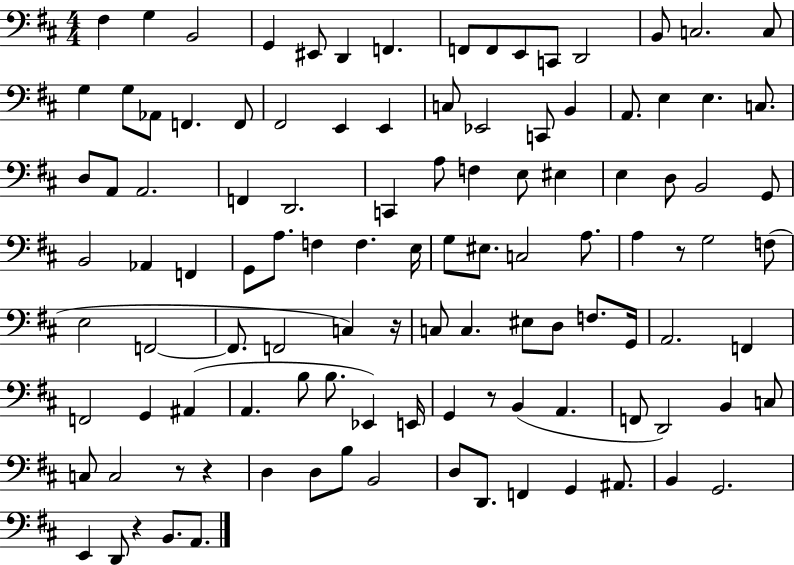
X:1
T:
M:4/4
L:1/8
K:D clef=bass
F,2 G,2 B,,4 | G,,2 ^E,, D,,2 =F,,3 | =F,, =F,, E,, =C,, D,,4 | B,, =C,6 =C, |
G,2 G, _A,, =F,,3 =F,, | F,,4 E,,2 E,,2 | =C, _E,,4 =C,, B,,2 | A,,3/2 E,2 E,3 =C,3/2 |
D, A,, A,,6 | =F,,2 D,,6 | =C,,2 A, =F,2 E, ^E,2 | E,2 D, B,,4 G,, |
B,,4 _A,,2 =F,,2 | G,, A,3/2 =F,2 =F,3 E,/2 | G, ^E,3/2 =C,4 A,3/2 | A,2 z G,4 (=F, |
E,4 =F,,4- | =F,,3/2 =F,,4 =C,2) z/2 | =C, =C,3 ^E, D, =F,3/2 G,,/2 | A,,6 =F,,2 |
=F,,4 G,,2 (^A,,2 | A,,3 B, B,3/2 _E,,2) =E,,/2 | G,,2 z (B,,2 A,,3 | =F,, D,,4) B,,2 =C, |
=C, =C,4 z z2 | D,2 D, B, B,,4 | D, D,,3/2 =F,,2 G,,2 ^A,,3/2 | B,,2 G,,6 |
E,,2 D,, z2 B,,3/2 A,,3/2 |]